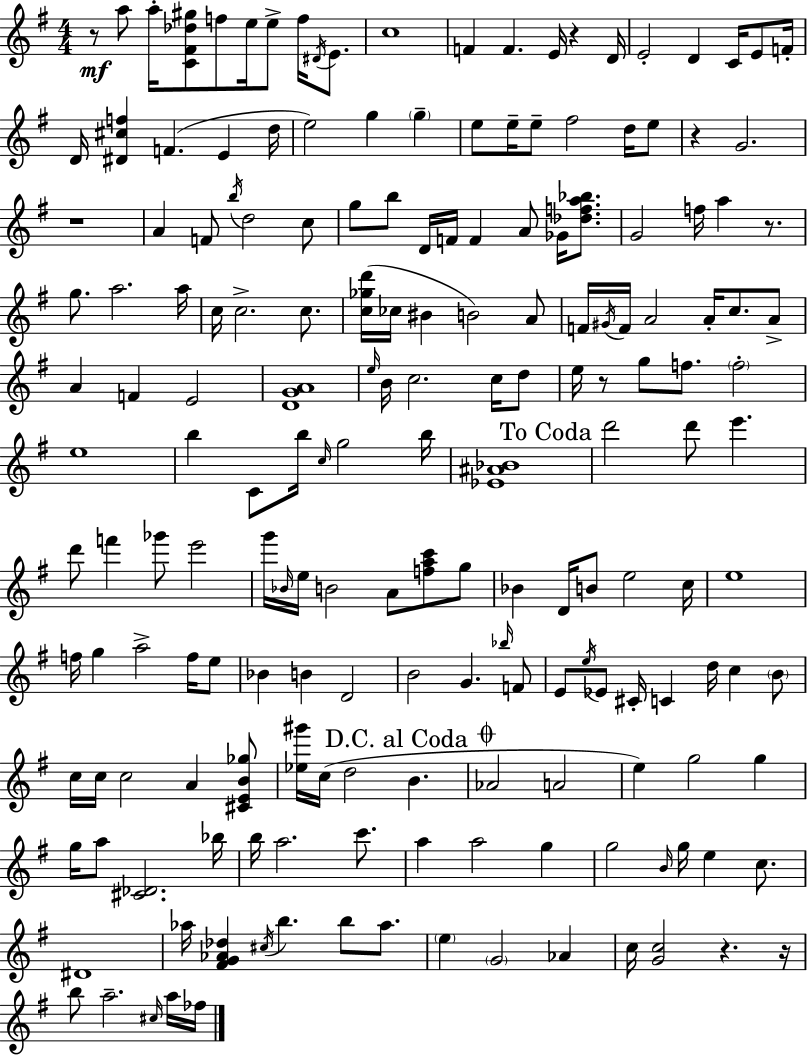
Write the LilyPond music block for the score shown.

{
  \clef treble
  \numericTimeSignature
  \time 4/4
  \key g \major
  r8\mf a''8 a''16-. <c' fis' des'' gis''>8 f''8 e''16 e''8-> f''16 \acciaccatura { dis'16 } e'8. | c''1 | f'4 f'4. e'16 r4 d'16 | e'2-. d'4 c'16 e'8 f'16-. | \break d'16 <dis' cis'' f''>4 f'4.( e'4 d''16 | e''2) g''4 \parenthesize g''4-- | e''8 e''16-- e''8-- fis''2 d''16 e''8 | r4 g'2. | \break r1 | a'4 f'8 \acciaccatura { b''16 } d''2 c''8 | g''8 b''8 d'16 f'16 f'4 a'8 ges'16 <des'' f'' a'' bes''>8. | g'2 f''16 a''4 r8. | \break g''8. a''2. a''16 | c''16 c''2.-> c''8. | <c'' ges'' d'''>16( ces''16 bis'4 b'2) a'8 | f'16 \acciaccatura { gis'16 } f'16 a'2 a'16-. c''8. a'8-> | \break a'4 f'4 e'2 | <d' g' a'>1 | \grace { e''16 } b'16 c''2. c''16 d''8 | e''16 r8 g''8 f''8. \parenthesize f''2-. | \break e''1 | b''4 c'8 b''16 \grace { c''16 } g''2 b''16 | <ees' ais' bes'>1 | \once \override Score.RehearsalMark.break-visibility = #begin-of-line-invisible \once \override Score.RehearsalMark.self-alignment-X = #RIGHT \mark "To Coda" d'''2 d'''8 e'''4. | \break d'''8 f'''4 ges'''8 e'''2 | g'''16 \grace { bes'16 } e''16 b'2 a'8 <f'' a'' c'''>8 g''8 | bes'4 d'16 b'8 e''2 c''16 | e''1 | \break f''16 g''4 a''2-> f''16 e''8 | bes'4 b'4 d'2 | b'2 g'4. \grace { bes''16 } f'8 | e'8 \acciaccatura { e''16 } ees'8 cis'16-. c'4 d''16 c''4 \parenthesize b'8 | \break c''16 c''16 c''2 a'4 <cis' e' b' ges''>8 | <ees'' gis'''>16 c''16( d''2 b'4. | \once \override Score.RehearsalMark.break-visibility = #begin-of-line-invisible \once \override Score.RehearsalMark.self-alignment-X = #RIGHT \mark "D.C. al Coda" <>^\markup { \musicglyph "scripts.coda" } aes'2 a'2 | e''4) g''2 g''4 | \break g''16 a''8 <cis' des'>2. bes''16 | b''16 a''2. c'''8. | a''4 a''2 g''4 | g''2 \grace { b'16 } g''16 e''4 c''8. | \break dis'1 | aes''16 <fis' g' aes' des''>4 \acciaccatura { cis''16 } b''4. b''8 aes''8. | \parenthesize e''4 \parenthesize g'2 aes'4 | c''16 <g' c''>2 r4. r16 | \break b''8 a''2.-- \grace { cis''16 } a''16 fes''16 | \bar "|."
}